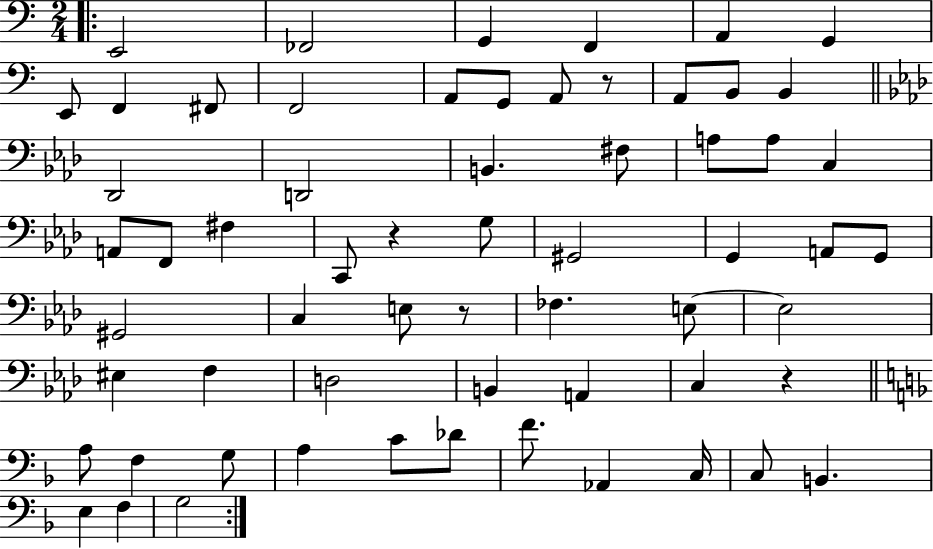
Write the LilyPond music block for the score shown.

{
  \clef bass
  \numericTimeSignature
  \time 2/4
  \key c \major
  \repeat volta 2 { \bar ".|:" e,2 | fes,2 | g,4 f,4 | a,4 g,4 | \break e,8 f,4 fis,8 | f,2 | a,8 g,8 a,8 r8 | a,8 b,8 b,4 | \break \bar "||" \break \key aes \major des,2 | d,2 | b,4. fis8 | a8 a8 c4 | \break a,8 f,8 fis4 | c,8 r4 g8 | gis,2 | g,4 a,8 g,8 | \break gis,2 | c4 e8 r8 | fes4. e8~ | e2 | \break eis4 f4 | d2 | b,4 a,4 | c4 r4 | \break \bar "||" \break \key f \major a8 f4 g8 | a4 c'8 des'8 | f'8. aes,4 c16 | c8 b,4. | \break e4 f4 | g2 | }
}